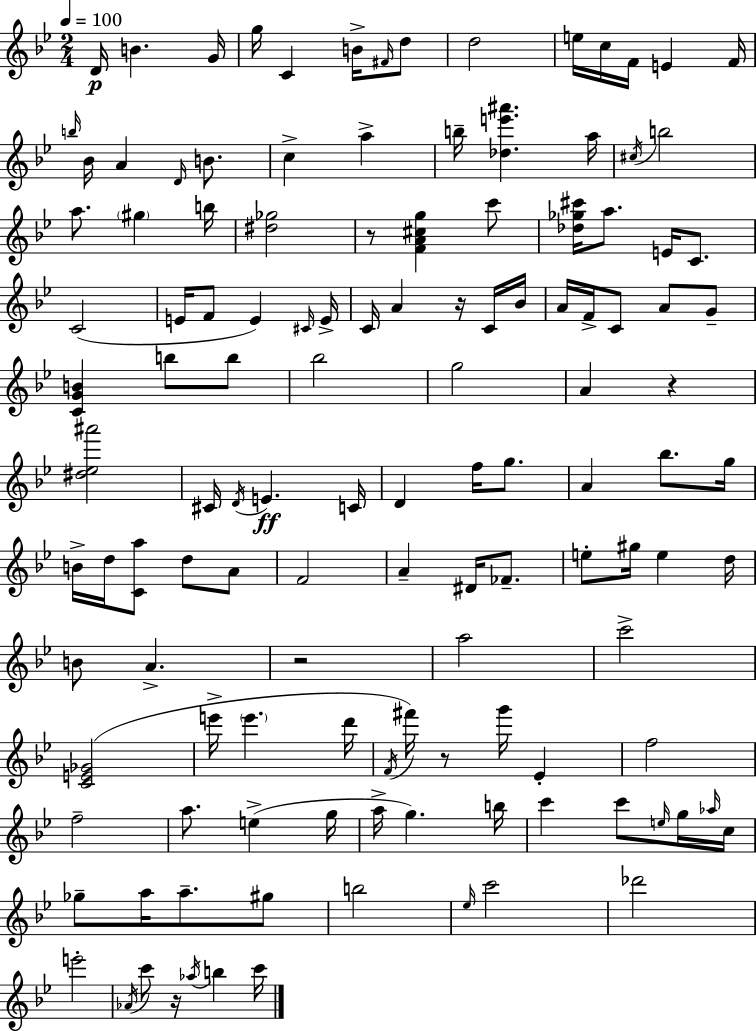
{
  \clef treble
  \numericTimeSignature
  \time 2/4
  \key bes \major
  \tempo 4 = 100
  d'16\p b'4. g'16 | g''16 c'4 b'16-> \grace { fis'16 } d''8 | d''2 | e''16 c''16 f'16 e'4 f'16 | \break \grace { b''16 } bes'16 a'4 \grace { d'16 } b'8. | c''4-> a''4-> | b''16-- <des'' e''' ais'''>4. a''16 | \acciaccatura { cis''16 } b''2 | \break a''8. \parenthesize gis''4 b''16 | <dis'' ges''>2 | r8 <f' a' cis'' g''>4 c'''8 | <des'' ges'' cis'''>16 a''8. e'16 c'8. | \break c'2( | e'16 f'8 e'4) \grace { cis'16 } e'16-> | c'16 a'4 r16 c'16 bes'16 | a'16 f'16-> c'8 a'8 g'8-- | \break <c' g' b'>4 b''8 b''8 | bes''2 | g''2 | a'4 r4 | \break <dis'' ees'' ais'''>2 | cis'16 \acciaccatura { d'16 } e'4.\ff c'16 | d'4 f''16 g''8. | a'4 bes''8. g''16 | \break b'16-> d''16 <c' a''>8 d''8 a'8 | f'2 | a'4-- dis'16 fes'8.-- | e''8-. gis''16 e''4 d''16 | \break b'8 a'4.-> | r2 | a''2 | c'''2-> | \break <c' e' ges'>2( | e'''16-> \parenthesize e'''4. d'''16 | \acciaccatura { f'16 } fis'''16) r8 g'''16 ees'4-. | f''2 | \break f''2-- | a''8. e''4->( g''16 | a''16-> g''4.) b''16 | c'''4 c'''8 \grace { e''16 } g''16 \grace { aes''16 } c''16 | \break ges''8-- a''16 a''8.-- gis''8 | b''2 | \grace { ees''16 } c'''2 | des'''2 | \break e'''2-. | \acciaccatura { aes'16 } c'''8 r16 \acciaccatura { aes''16 } b''4 c'''16 | \bar "|."
}